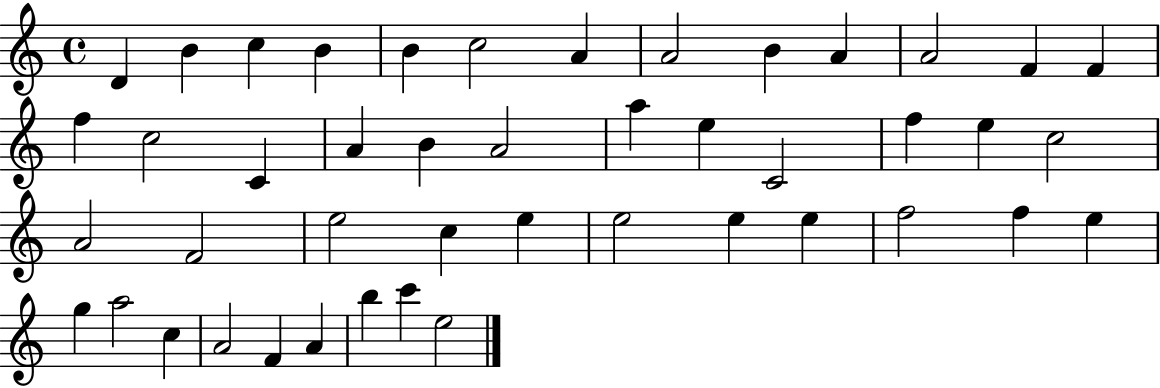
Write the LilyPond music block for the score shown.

{
  \clef treble
  \time 4/4
  \defaultTimeSignature
  \key c \major
  d'4 b'4 c''4 b'4 | b'4 c''2 a'4 | a'2 b'4 a'4 | a'2 f'4 f'4 | \break f''4 c''2 c'4 | a'4 b'4 a'2 | a''4 e''4 c'2 | f''4 e''4 c''2 | \break a'2 f'2 | e''2 c''4 e''4 | e''2 e''4 e''4 | f''2 f''4 e''4 | \break g''4 a''2 c''4 | a'2 f'4 a'4 | b''4 c'''4 e''2 | \bar "|."
}